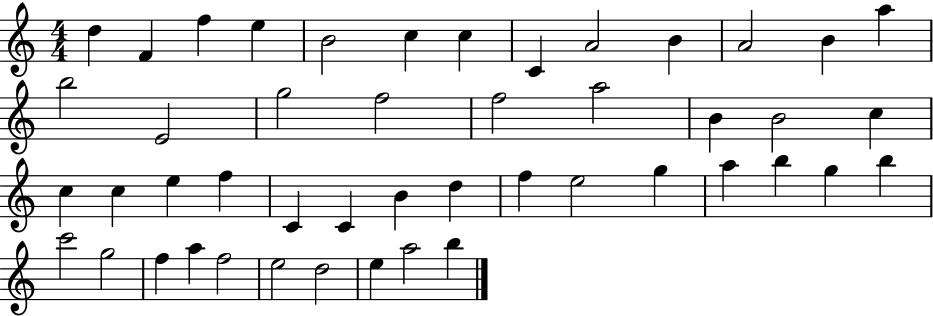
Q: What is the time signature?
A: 4/4